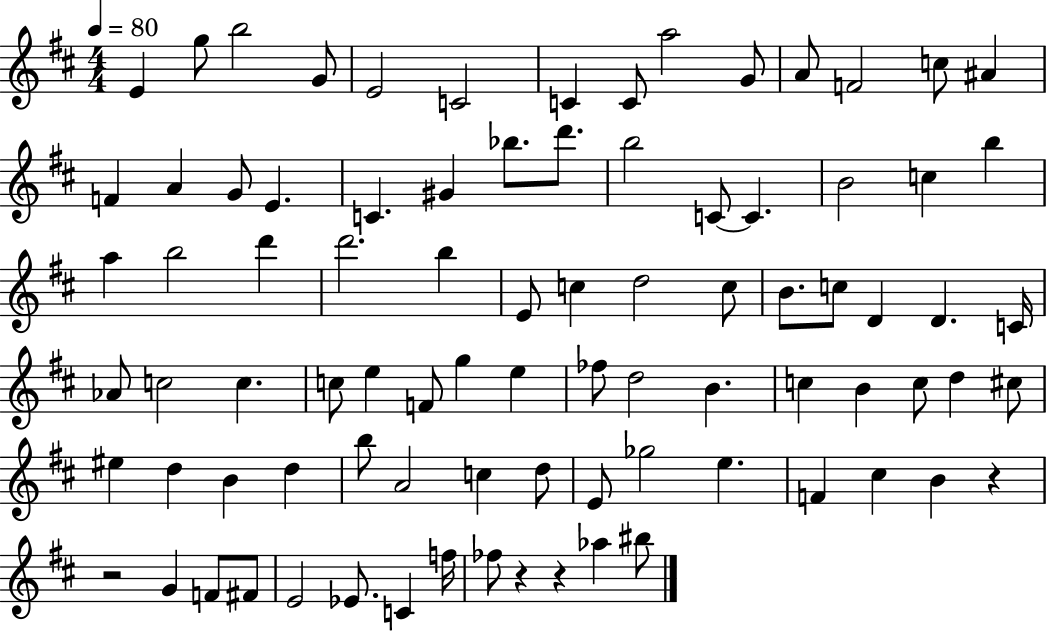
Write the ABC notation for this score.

X:1
T:
M:4/4
L:1/8
Q:1/4=80
K:D
E2 g b4 G | E4 =C4 | =C2 =C a4 G | A =F4 =c ^A2 |
=F2 A2 G E3 | =C3 ^G2 _b3/2 d'3/2 | b4 =C- =C3 | B4 =c2 b2 |
a2 b4 d'2 | d'6 b2 | E =c2 d4 =c | B3/2 =c D2 D3 =C/2 |
_A =c4 =c3 | =c e2 =F g2 e2 | _f d4 B3 | =c2 B2 =c d2 ^c |
^e2 d2 B2 d2 | b A4 =c2 d | E _g4 e3 | =F2 c2 B2 z2 |
z4 G2 =F ^F | E4 _E3/2 =C2 =f/2 | _f z2 z2 _a2 ^b |]